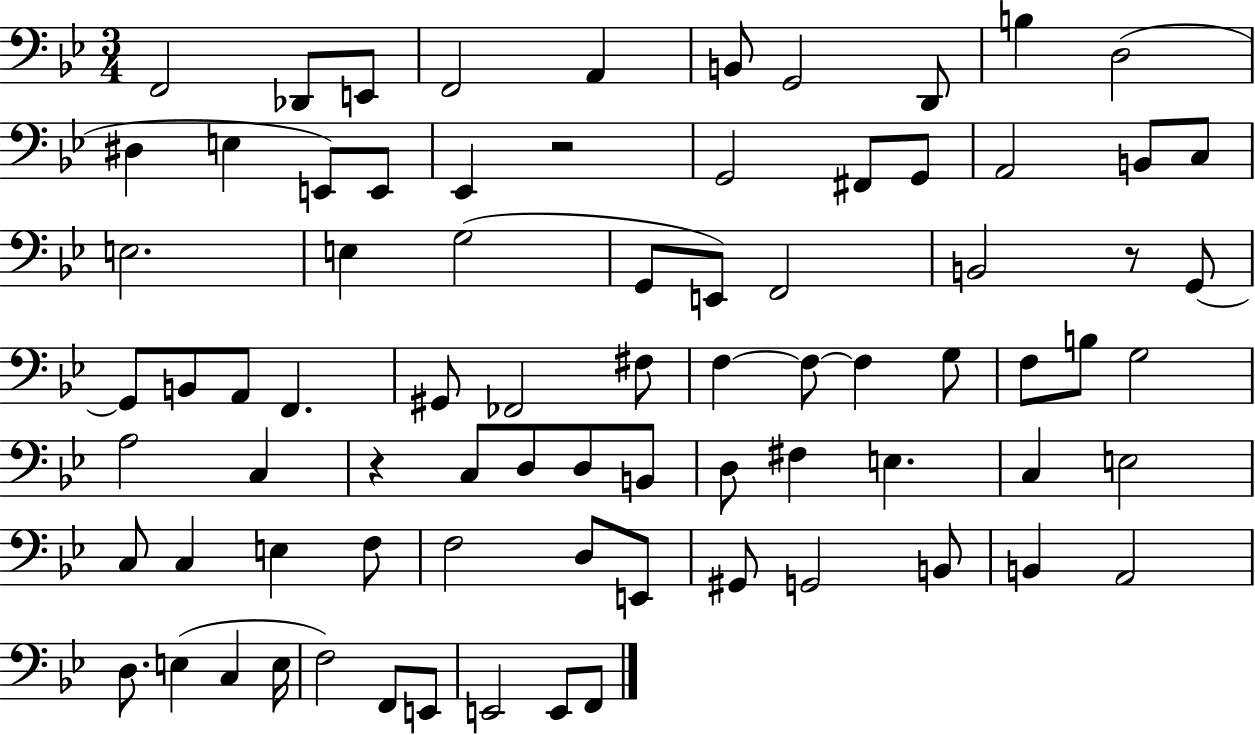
F2/h Db2/e E2/e F2/h A2/q B2/e G2/h D2/e B3/q D3/h D#3/q E3/q E2/e E2/e Eb2/q R/h G2/h F#2/e G2/e A2/h B2/e C3/e E3/h. E3/q G3/h G2/e E2/e F2/h B2/h R/e G2/e G2/e B2/e A2/e F2/q. G#2/e Fb2/h F#3/e F3/q F3/e F3/q G3/e F3/e B3/e G3/h A3/h C3/q R/q C3/e D3/e D3/e B2/e D3/e F#3/q E3/q. C3/q E3/h C3/e C3/q E3/q F3/e F3/h D3/e E2/e G#2/e G2/h B2/e B2/q A2/h D3/e. E3/q C3/q E3/s F3/h F2/e E2/e E2/h E2/e F2/e